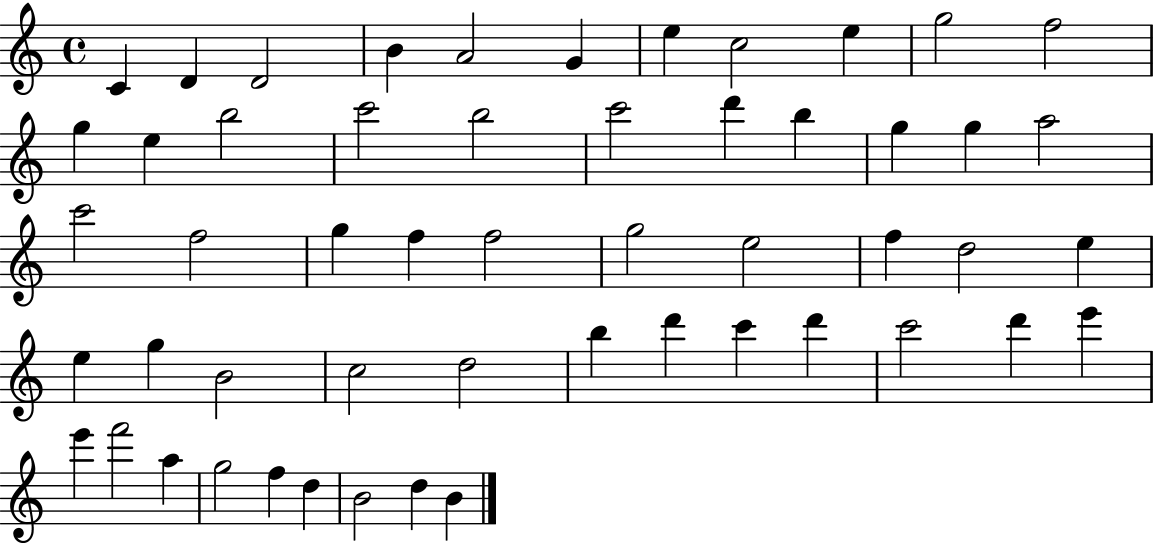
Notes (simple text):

C4/q D4/q D4/h B4/q A4/h G4/q E5/q C5/h E5/q G5/h F5/h G5/q E5/q B5/h C6/h B5/h C6/h D6/q B5/q G5/q G5/q A5/h C6/h F5/h G5/q F5/q F5/h G5/h E5/h F5/q D5/h E5/q E5/q G5/q B4/h C5/h D5/h B5/q D6/q C6/q D6/q C6/h D6/q E6/q E6/q F6/h A5/q G5/h F5/q D5/q B4/h D5/q B4/q